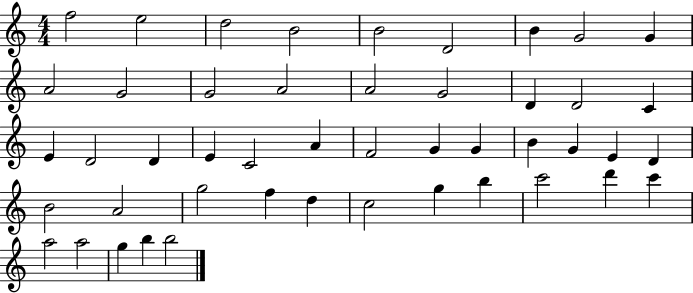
{
  \clef treble
  \numericTimeSignature
  \time 4/4
  \key c \major
  f''2 e''2 | d''2 b'2 | b'2 d'2 | b'4 g'2 g'4 | \break a'2 g'2 | g'2 a'2 | a'2 g'2 | d'4 d'2 c'4 | \break e'4 d'2 d'4 | e'4 c'2 a'4 | f'2 g'4 g'4 | b'4 g'4 e'4 d'4 | \break b'2 a'2 | g''2 f''4 d''4 | c''2 g''4 b''4 | c'''2 d'''4 c'''4 | \break a''2 a''2 | g''4 b''4 b''2 | \bar "|."
}